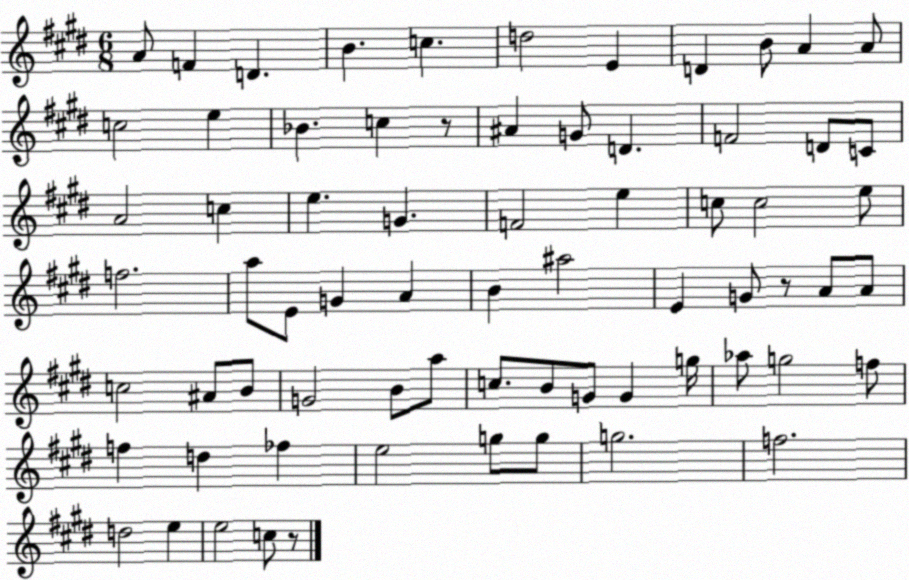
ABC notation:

X:1
T:
M:6/8
L:1/8
K:E
A =F2 =D3 | B3 =c3 | =d4 E2 | =D2 B A2 A |
=c4 e2 | _B3 =c2 z | ^A2 =G =D3 | =F4 =D =C |
A4 =c2 | e3 =G3 | =F4 e2 | =c =c4 e |
=f6 | a E =G2 A2 | B2 ^a4 | E2 =G z A A |
=c4 ^A B | =G4 B a | =c3/2 B =G =G2 =g/2 | _a =g4 =f |
=f2 =d2 _f2 | e4 =g =g | =g6 | =f6 |
=d4 e2 | e4 =c z |]